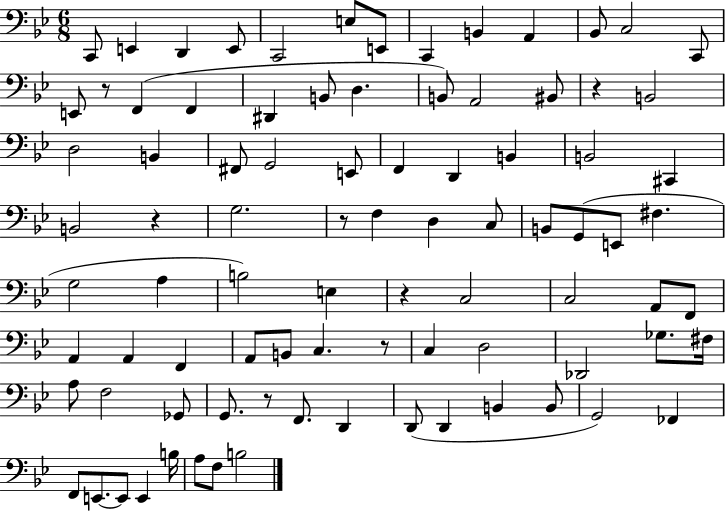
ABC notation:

X:1
T:
M:6/8
L:1/8
K:Bb clef=bass
C,, =E,,2 D,,2 =E,, | C,,4 =E, =E,, | C,,2 =B,,2 A,,2 | B,, C,4 C,, |
=E,, z (F,,2 F,,2 | ^D,,2 =B,, =D,3 | =B,,) A,,4 ^B,, | z2 =B,,4 |
D,4 =B,,2 | ^F,, G,,4 =E,, | F,,2 D,,2 =B,,2 | =B,,4 ^C,,2 |
=B,,4 z2 | G,6 | z F,2 D,2 C, | =B,, (G,, =E,, ^F,3 |
G,4 A,2 | =B,4) =E,2 | z2 C,4 | C,4 A,, F,, |
A,,2 A,,2 F,,2 | A,, =B,, C,3 z | C,2 D,4 | _D,,4 _G,3/2 ^F,/2 |
A, F,4 _G,, | G,,3/2 z F,,3/2 D,,2 | (D,, D,,2 =B,,2 =B,, | G,,4) _F,,2 |
F,, =E,,3/2- =E,, =E,,2 =B,/2 | A, F, =B,4 |]